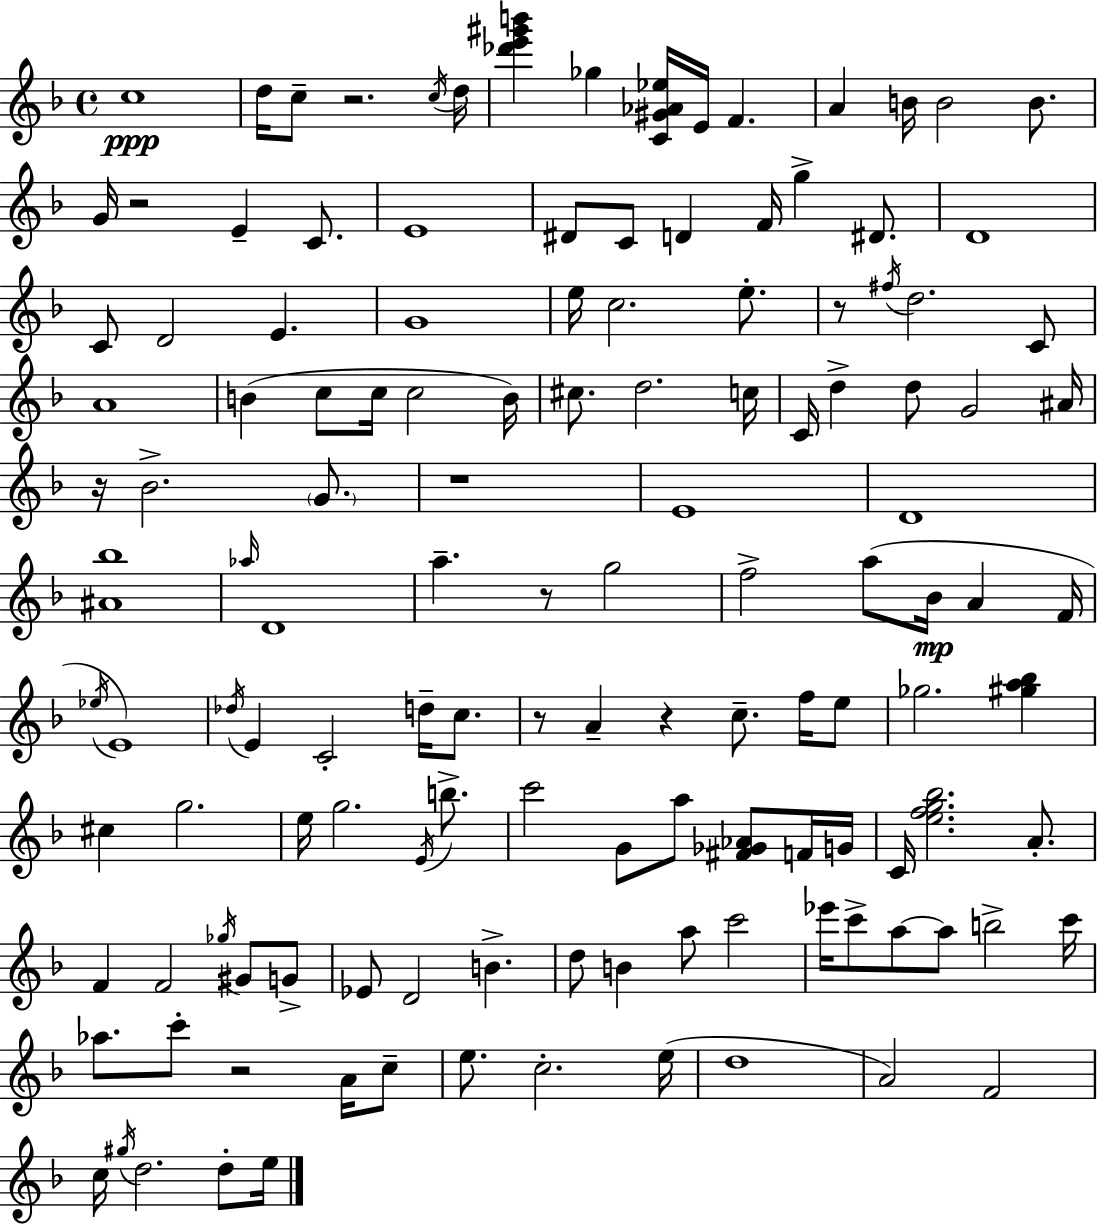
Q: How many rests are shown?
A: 9